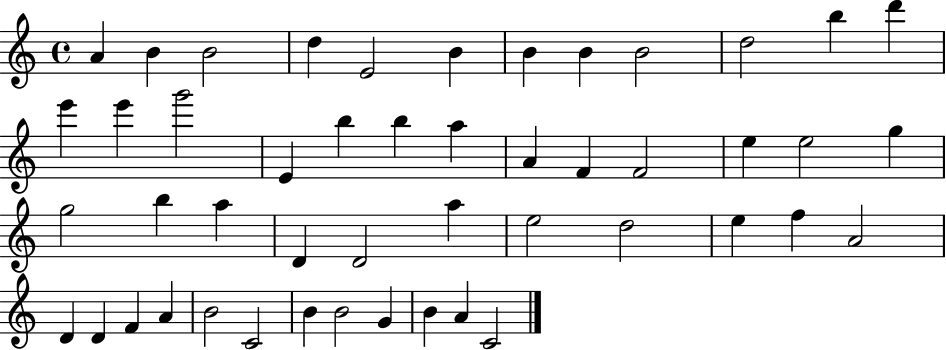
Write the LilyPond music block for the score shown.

{
  \clef treble
  \time 4/4
  \defaultTimeSignature
  \key c \major
  a'4 b'4 b'2 | d''4 e'2 b'4 | b'4 b'4 b'2 | d''2 b''4 d'''4 | \break e'''4 e'''4 g'''2 | e'4 b''4 b''4 a''4 | a'4 f'4 f'2 | e''4 e''2 g''4 | \break g''2 b''4 a''4 | d'4 d'2 a''4 | e''2 d''2 | e''4 f''4 a'2 | \break d'4 d'4 f'4 a'4 | b'2 c'2 | b'4 b'2 g'4 | b'4 a'4 c'2 | \break \bar "|."
}